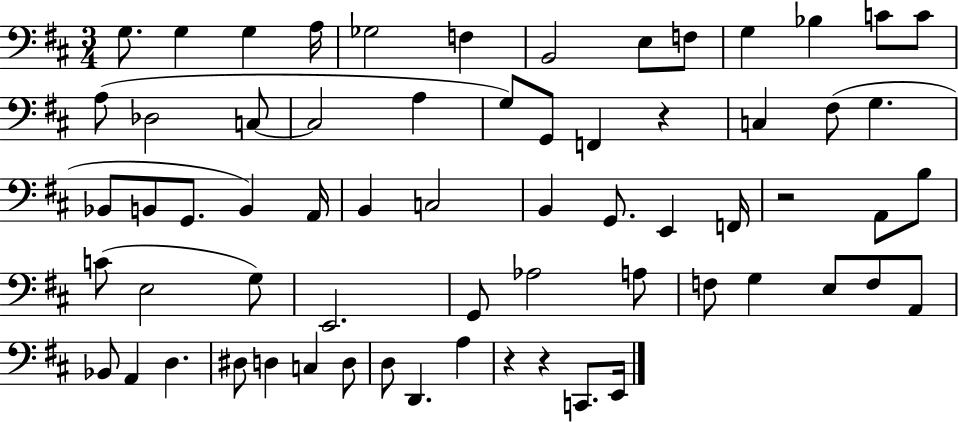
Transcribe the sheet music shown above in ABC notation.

X:1
T:
M:3/4
L:1/8
K:D clef=bass
G,3/2 G,2 G,2 A,/2 | _G,4 =F,2 | B,,4 E, =F, | G,2 _B,2 =C =C |
(A, _D,4 =C,- | =C,4 A,2 | G,) G,, =F,,2 z2 | =C,2 (F, G,3 |
_B,, =B,, G,,3/2 =B,,2) A,,/2 | B,,2 =C,4 | B,,2 G,,3/2 E,,2 =F,,/2 | z4 A,, B, |
(=C E,4 G,) | E,,6 | G,, _A,4 =A, | =F, G,2 E, =F, A,, |
_B,, A,,2 D,3 | ^D, =D,2 =C,2 =D, | D, D,,3 A,2 | z2 z2 =C,,3/2 E,,/2 |]